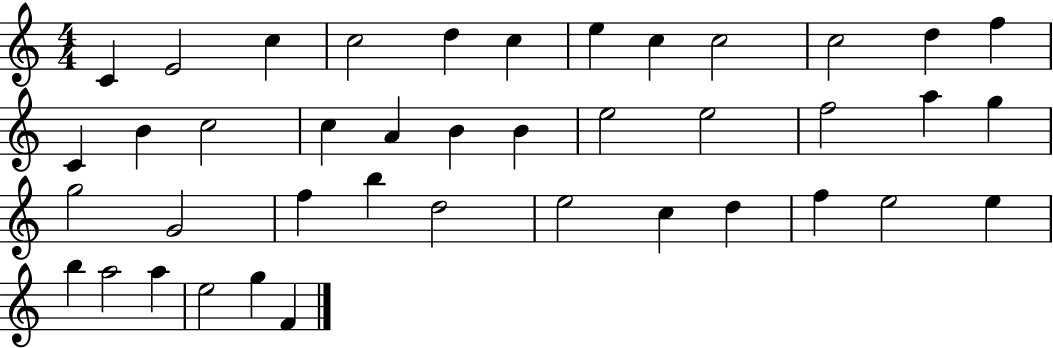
{
  \clef treble
  \numericTimeSignature
  \time 4/4
  \key c \major
  c'4 e'2 c''4 | c''2 d''4 c''4 | e''4 c''4 c''2 | c''2 d''4 f''4 | \break c'4 b'4 c''2 | c''4 a'4 b'4 b'4 | e''2 e''2 | f''2 a''4 g''4 | \break g''2 g'2 | f''4 b''4 d''2 | e''2 c''4 d''4 | f''4 e''2 e''4 | \break b''4 a''2 a''4 | e''2 g''4 f'4 | \bar "|."
}